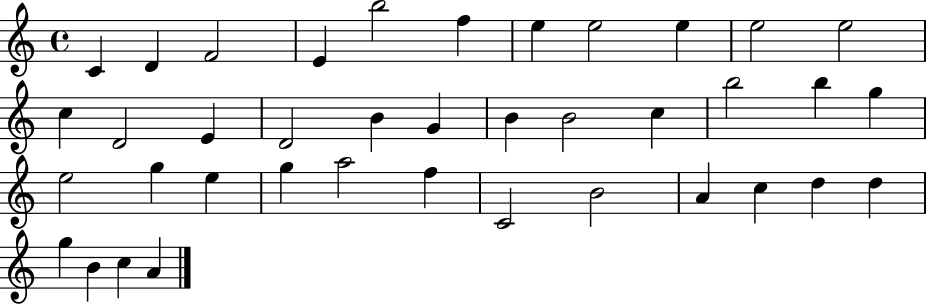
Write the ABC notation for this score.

X:1
T:
M:C
L:1/8
K:C
C2 D2 F4 | E2 b4 f2 | e2 e4 e2 | e4 e4 |
c2 D4 E2 | D4 B2 G2 | B2 B4 c2 | b4 b2 g2 |
e4 g2 e2 | g2 a4 f2 | C4 B4 | A2 c2 d2 d2 |
g2 B2 c2 A2 |]